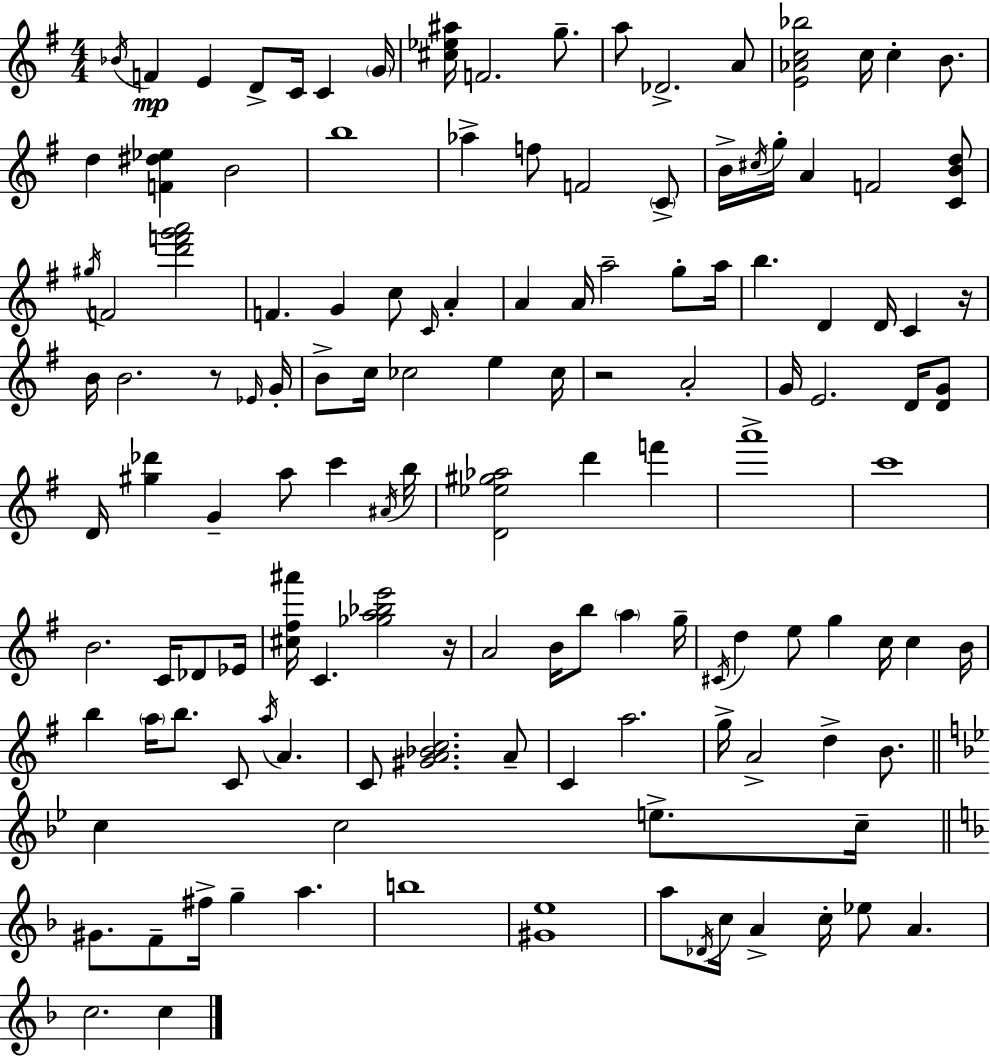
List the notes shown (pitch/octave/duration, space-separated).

{Bb4/s} F4/q E4/q D4/e C4/s C4/q G4/s [C#5,Eb5,A#5]/s F4/h. G5/e. A5/e Db4/h. A4/e [E4,Ab4,C5,Bb5]/h C5/s C5/q B4/e. D5/q [F4,D#5,Eb5]/q B4/h B5/w Ab5/q F5/e F4/h C4/e B4/s {C#5/s} G5/s A4/q F4/h [C4,B4,D5]/e {G#5/s} F4/h [D6,F6,G6,A6]/h F4/q. G4/q C5/e {C4/s} A4/q A4/q A4/s A5/h G5/e A5/s B5/q. D4/q D4/s C4/q R/s B4/s B4/h. R/e {Eb4/s} G4/s B4/e C5/s Cb5/h E5/q Cb5/s R/h A4/h G4/s E4/h. D4/s [D4,G4]/e D4/s [G#5,Db6]/q G4/q A5/e C6/q {A#4/s} B5/s [D4,Eb5,G#5,Ab5]/h D6/q F6/q A6/w C6/w B4/h. C4/s Db4/e Eb4/s [C#5,F#5,A#6]/s C4/q. [Gb5,A5,Bb5,E6]/h R/s A4/h B4/s B5/e A5/q G5/s {C#4/s} D5/q E5/e G5/q C5/s C5/q B4/s B5/q A5/s B5/e. C4/e {A5/s} A4/q. C4/e [G#4,A4,Bb4,C5]/h. A4/e C4/q A5/h. G5/s A4/h D5/q B4/e. C5/q C5/h E5/e. C5/s G#4/e. F4/e F#5/s G5/q A5/q. B5/w [G#4,E5]/w A5/e {Db4/s} C5/s A4/q C5/s Eb5/e A4/q. C5/h. C5/q